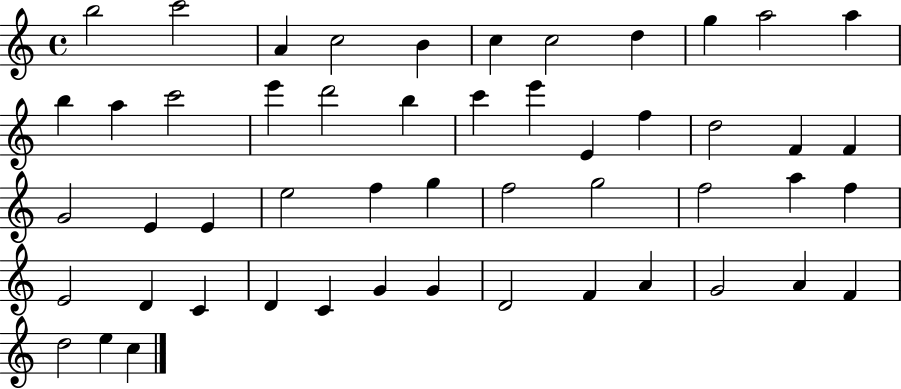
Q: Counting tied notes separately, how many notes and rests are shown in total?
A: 51